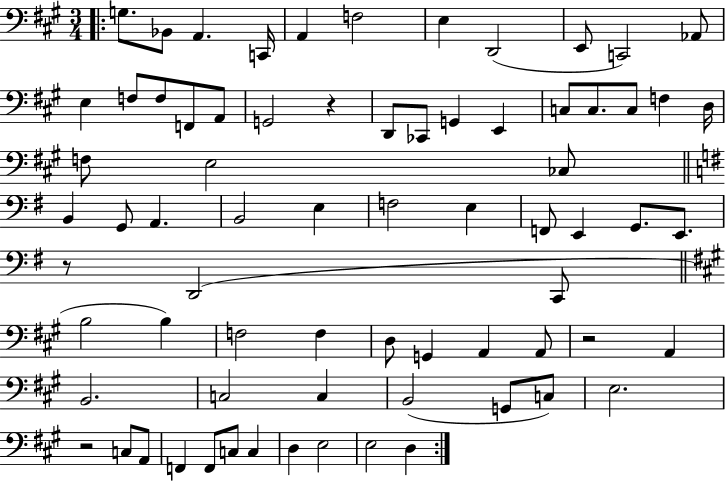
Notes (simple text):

G3/e. Bb2/e A2/q. C2/s A2/q F3/h E3/q D2/h E2/e C2/h Ab2/e E3/q F3/e F3/e F2/e A2/e G2/h R/q D2/e Cb2/e G2/q E2/q C3/e C3/e. C3/e F3/q D3/s F3/e E3/h Cb3/e B2/q G2/e A2/q. B2/h E3/q F3/h E3/q F2/e E2/q G2/e. E2/e. R/e D2/h C2/e B3/h B3/q F3/h F3/q D3/e G2/q A2/q A2/e R/h A2/q B2/h. C3/h C3/q B2/h G2/e C3/e E3/h. R/h C3/e A2/e F2/q F2/e C3/e C3/q D3/q E3/h E3/h D3/q